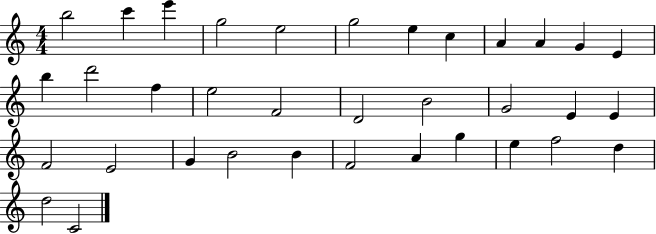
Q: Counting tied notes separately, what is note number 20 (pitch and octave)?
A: G4